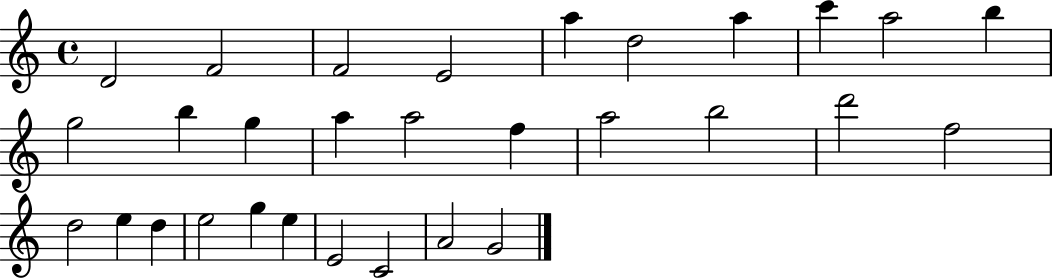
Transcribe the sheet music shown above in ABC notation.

X:1
T:
M:C
L:1/8
K:C
D4 F4 | F4 E4 | a2 d4 a2 | c'2 a4 b2 |
g4 b2 g2 | a2 a4 f2 | a4 b4 | d'4 f4 |
d4 e2 d2 | e4 g2 e2 | E4 C4 | A4 G4 |]